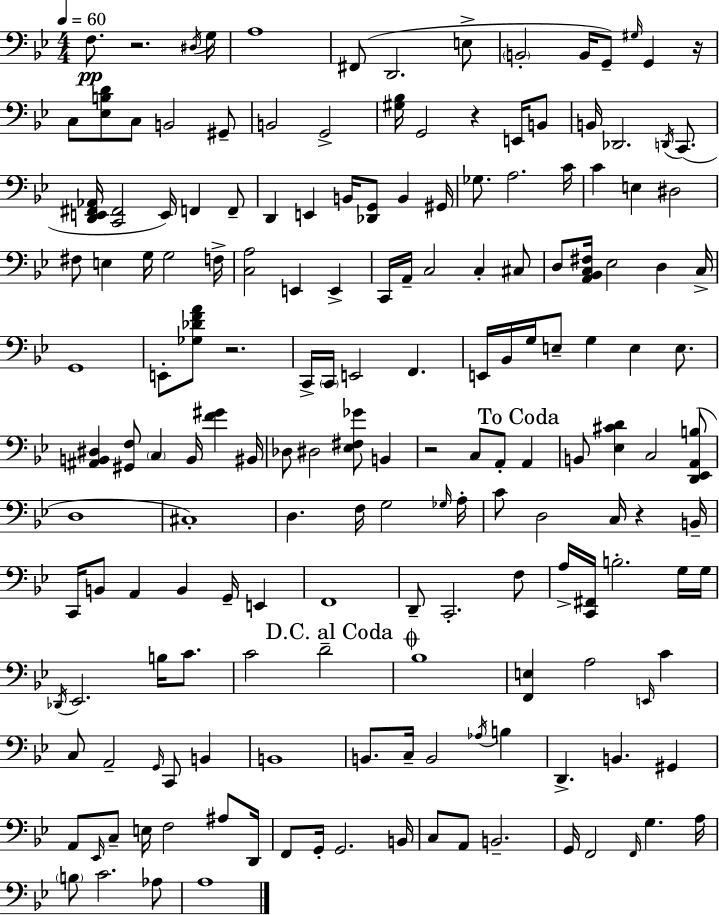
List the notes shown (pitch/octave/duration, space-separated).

F3/e. R/h. {D#3/s} G3/s A3/w F#2/e D2/h. E3/e B2/h B2/s G2/e {G#3/s} G2/q R/s C3/e [Eb3,B3,D4]/e C3/e B2/h G#2/e B2/h G2/h [G#3,Bb3]/s G2/h R/q E2/s B2/e B2/s Db2/h. {D2/s} C2/e. [D2,E2,F#2,Ab2]/s [C2,F#2]/h E2/s F2/q F2/e D2/q E2/q B2/s [Db2,G2]/e B2/q G#2/s Gb3/e. A3/h. C4/s C4/q E3/q D#3/h F#3/e E3/q G3/s G3/h F3/s [C3,A3]/h E2/q E2/q C2/s A2/s C3/h C3/q C#3/e D3/e [A2,Bb2,C3,F#3]/s Eb3/h D3/q C3/s G2/w E2/e [Gb3,Db4,F4,A4]/e R/h. C2/s C2/s E2/h F2/q. E2/s Bb2/s G3/s E3/e G3/q E3/q E3/e. [A#2,B2,D#3]/q [G#2,F3]/e C3/q B2/s [F4,G#4]/q B#2/s Db3/e D#3/h [Eb3,F#3,Gb4]/e B2/q R/h C3/e A2/e A2/q B2/e [Eb3,C#4,D4]/q C3/h [D2,Eb2,A2,B3]/e D3/w C#3/w D3/q. F3/s G3/h {Gb3/s} A3/s C4/e D3/h C3/s R/q B2/s C2/s B2/e A2/q B2/q G2/s E2/q F2/w D2/e C2/h. F3/e A3/s [C2,F#2]/s B3/h. G3/s G3/s {Db2/s} Eb2/h. B3/s C4/e. C4/h D4/h Bb3/w [F2,E3]/q A3/h {E2/s} C4/q C3/e A2/h {G2/s} C2/e B2/q B2/w B2/e. C3/s B2/h {Ab3/s} B3/q D2/q. B2/q. G#2/q A2/e {Eb2/s} C3/e E3/s F3/h A#3/e D2/s F2/e G2/s G2/h. B2/s C3/e A2/e B2/h. G2/s F2/h {F2/s} G3/q. A3/s B3/e C4/h. Ab3/e A3/w